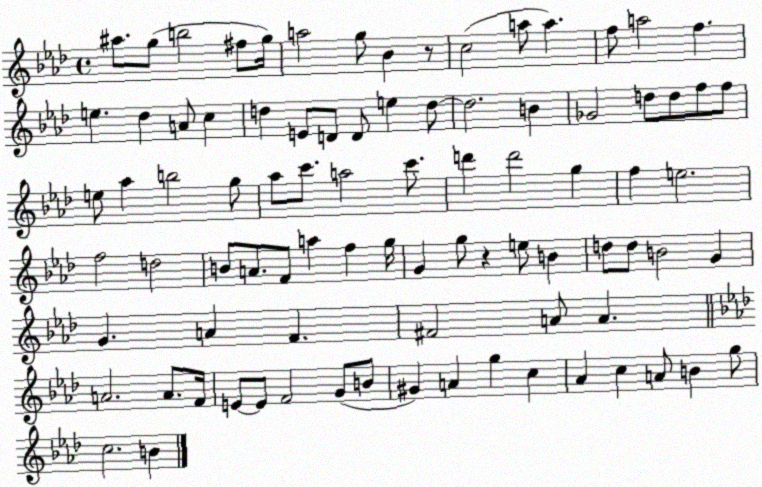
X:1
T:
M:C
L:1/8
K:Ab
^a3/2 (g =b4 ^f g/2) | =a4 g B2 z | (c4 =a =a3) | f =a4 f3 |
=e3 d2 =A c2 | =d2 =E =D =D =e2 =d- | =d6 =B2 | _G4 =d =d f f |
=e a2 =b4 g | a c'3/2 =a4 c'3/2 | =d'2 =d'4 g2 | f2 =e6 |
f4 =d4 | =B =A3/2 F =a2 f2 g/2 | G2 g z2 =e =B2 | =d =d =B4 G2 |
G3 =A2 F3 | ^F4 =A =A3 ||
K:Ab
=A6 =A3/2 F/2 | =E- =E F4 (G =B | ^G2) =A2 =g2 c2 | A2 c2 =A =B2 g |
c6 =B2 |]